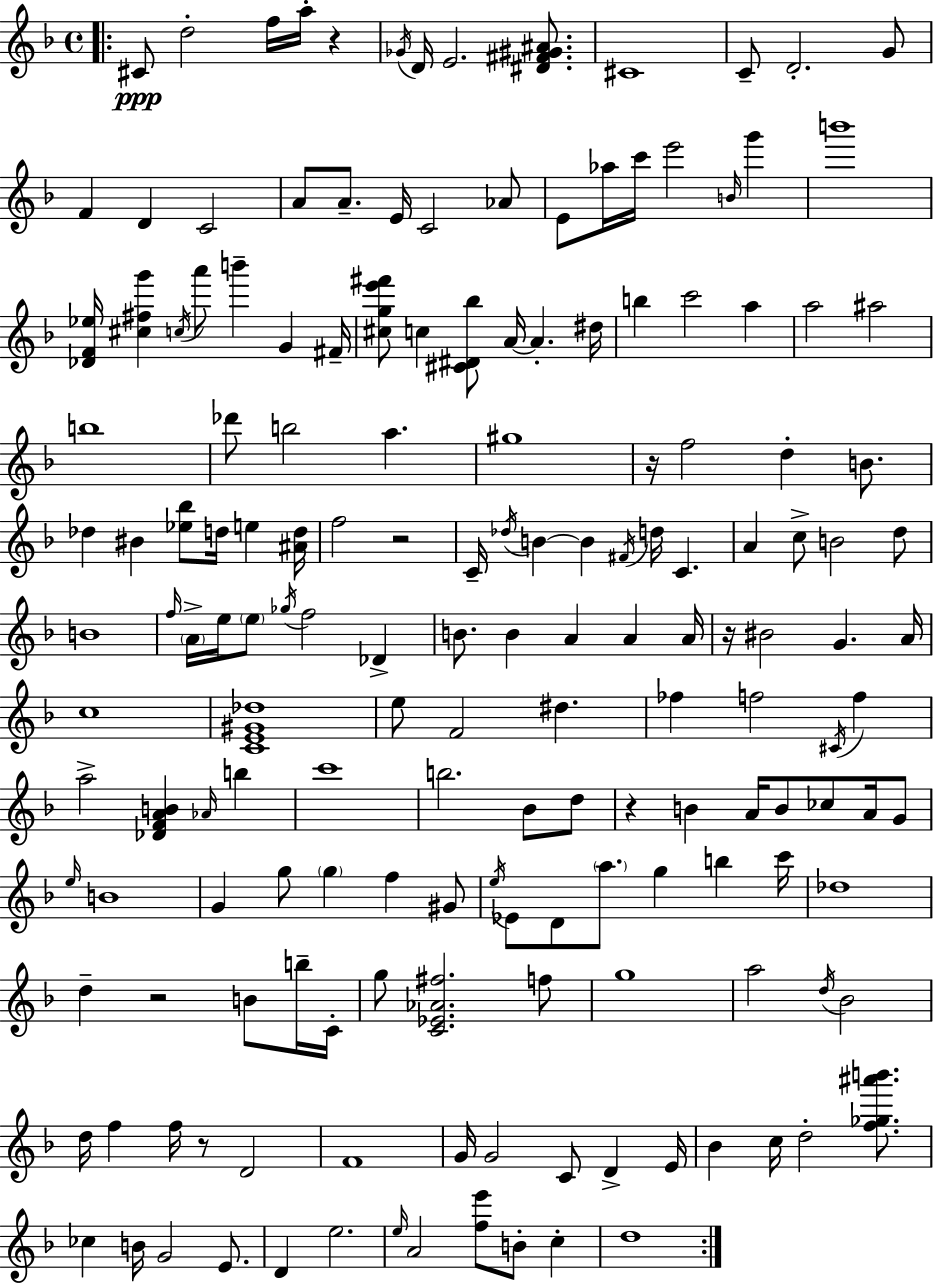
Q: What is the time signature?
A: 4/4